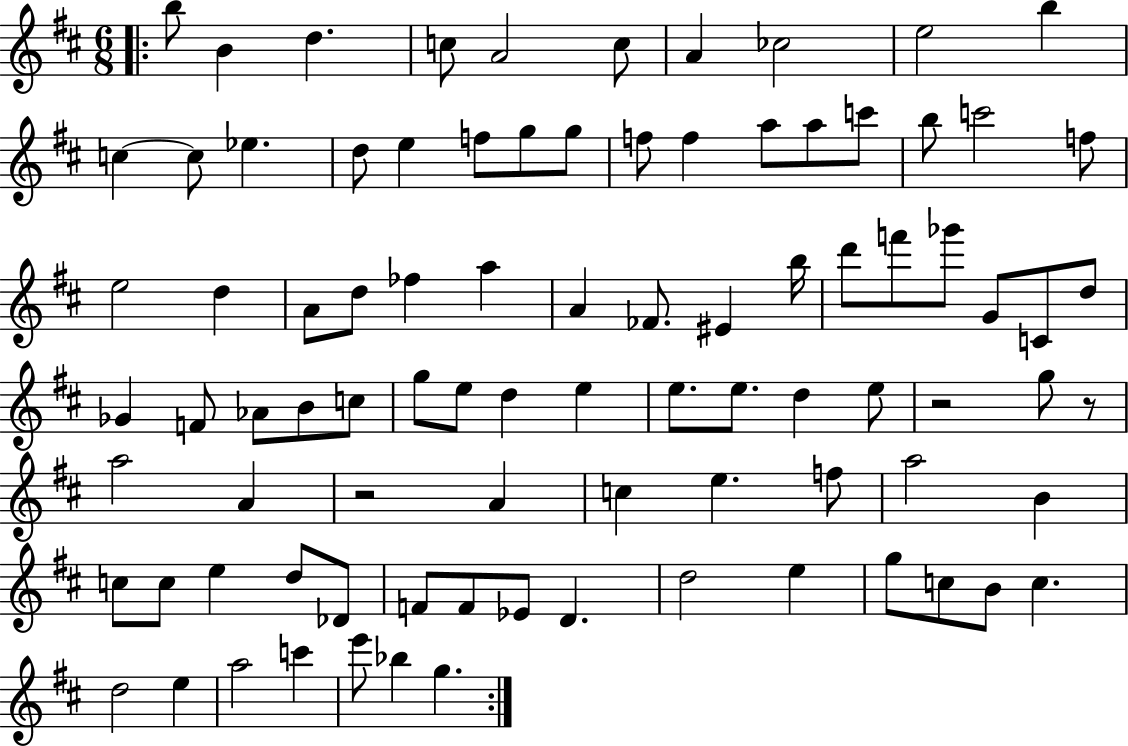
X:1
T:
M:6/8
L:1/8
K:D
|: b B2 d3 | =c A4 =c | A2 _c4 | e4 b2 |
=c2- =c _e3 | d e2 =f g g | =f =f2 a a =c' | b =c'4 =f |
e4 d2 | A d _f2 a2 | A2 _F3/2 ^E2 b/2 | d' =f' _g' =G =C d |
_G2 =F _A B =c | g e d2 e2 | e3/2 e3/2 d2 e | z4 g z |
a4 A2 | z4 A2 | =c2 e3 =f | a4 B2 |
=c =c e2 d _D | =F =F _E D3 | d4 e2 | g =c B =c3 |
d4 e2 | a4 =c'2 | e' _b2 g3 :|